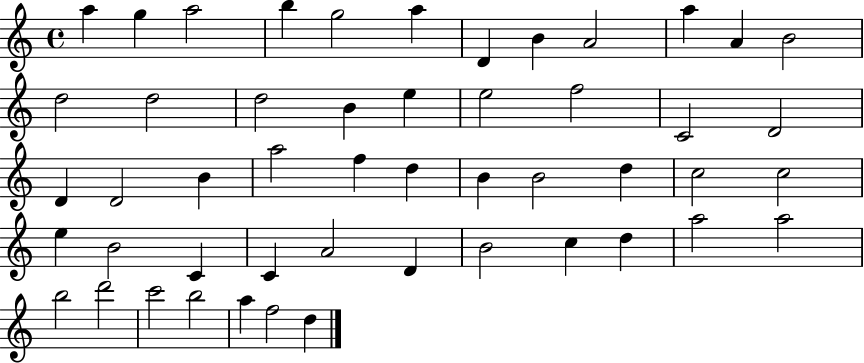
{
  \clef treble
  \time 4/4
  \defaultTimeSignature
  \key c \major
  a''4 g''4 a''2 | b''4 g''2 a''4 | d'4 b'4 a'2 | a''4 a'4 b'2 | \break d''2 d''2 | d''2 b'4 e''4 | e''2 f''2 | c'2 d'2 | \break d'4 d'2 b'4 | a''2 f''4 d''4 | b'4 b'2 d''4 | c''2 c''2 | \break e''4 b'2 c'4 | c'4 a'2 d'4 | b'2 c''4 d''4 | a''2 a''2 | \break b''2 d'''2 | c'''2 b''2 | a''4 f''2 d''4 | \bar "|."
}